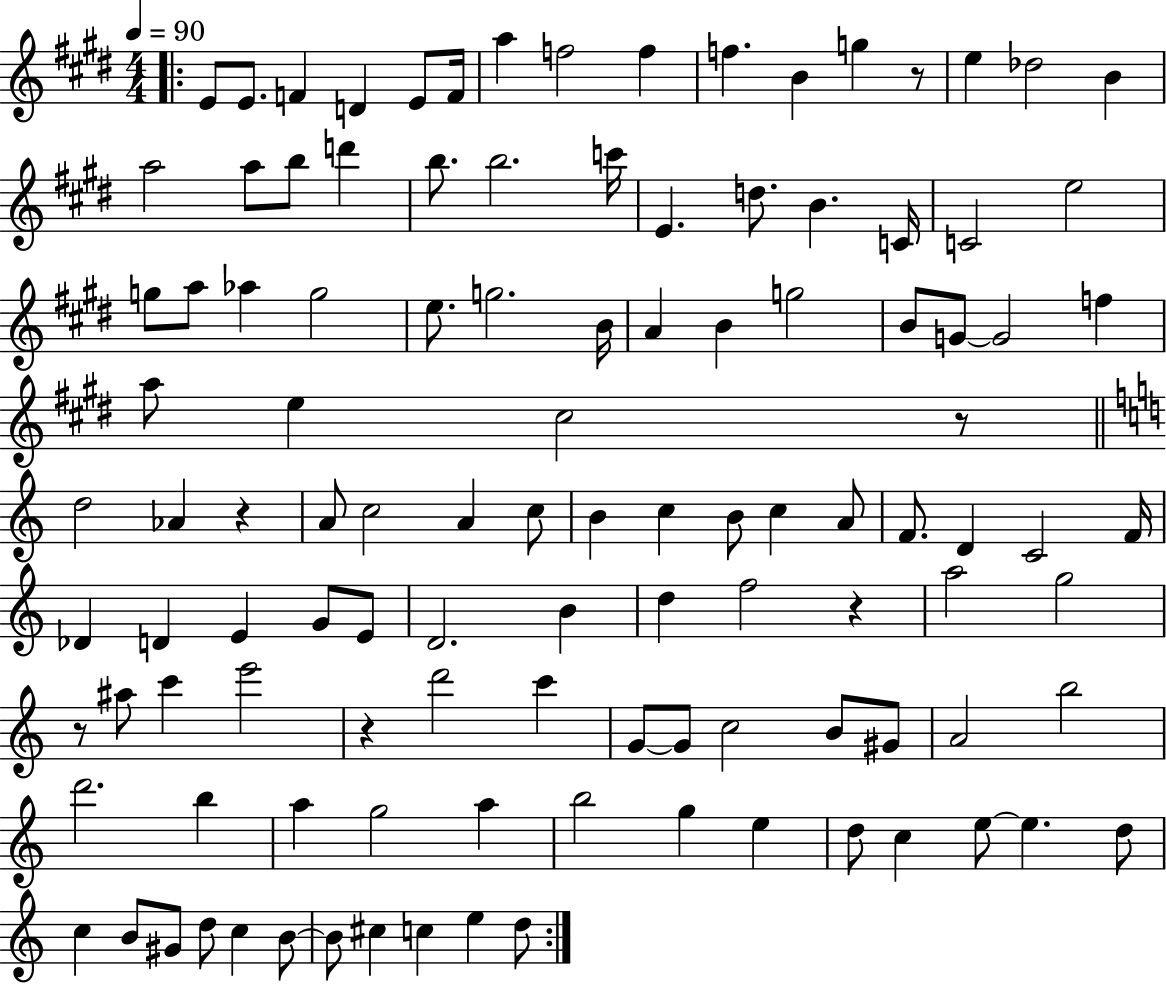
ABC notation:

X:1
T:
M:4/4
L:1/8
Q:1/4=90
K:E
|: E E3/2 =F2 =D2 E =F/2 | a2 =f4 =f2 | =f3 B2 =g2 z | e2 _d4 B2 |
a4 a b =d'2 | b3/2 b6 =c'/2 | E3 =d3/2 B3 =C/2 | =C4 e4 |
=g a _a2 =g4 | e3/2 =g6 B/2 | A2 B2 =g4 | B =G- =G4 =f2 |
a e2 c4 z ||
K:C
d4 _A2 z2 | A c4 A2 c | B2 c2 B c2 A | F3/2 D2 C4 F/2 |
_D2 =D2 E2 G E | D6 B2 | d2 f4 z2 | a4 g4 |
z ^a c'2 e'4 | z2 d'4 c'2 | G- G c4 B ^G | A4 b4 |
d'6 b2 | a2 g4 a2 | b4 g2 e2 | d c2 e- e3 d |
c2 B ^G d c2 B- | B ^c2 =c2 e2 d :|